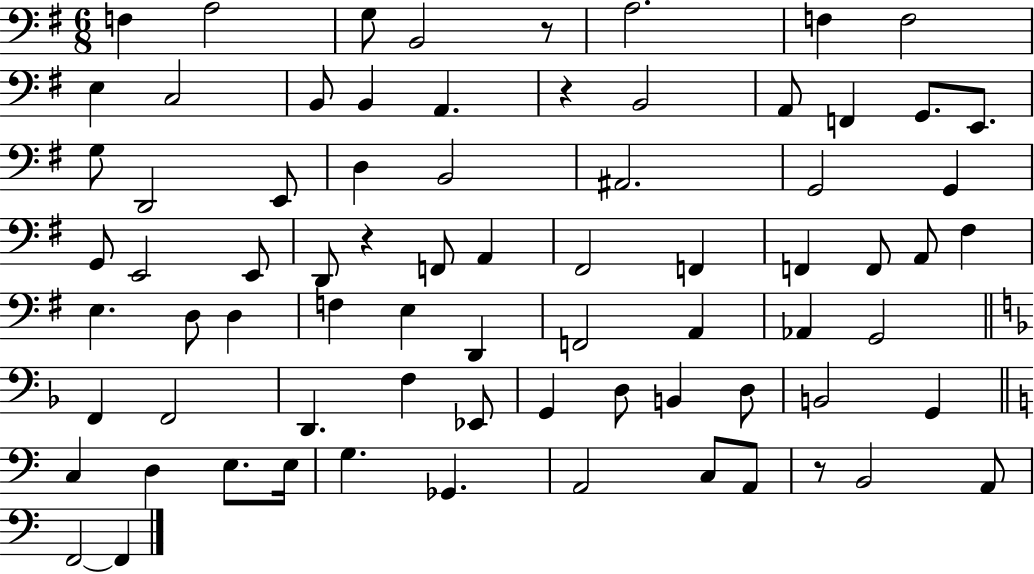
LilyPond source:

{
  \clef bass
  \numericTimeSignature
  \time 6/8
  \key g \major
  f4 a2 | g8 b,2 r8 | a2. | f4 f2 | \break e4 c2 | b,8 b,4 a,4. | r4 b,2 | a,8 f,4 g,8. e,8. | \break g8 d,2 e,8 | d4 b,2 | ais,2. | g,2 g,4 | \break g,8 e,2 e,8 | d,8 r4 f,8 a,4 | fis,2 f,4 | f,4 f,8 a,8 fis4 | \break e4. d8 d4 | f4 e4 d,4 | f,2 a,4 | aes,4 g,2 | \break \bar "||" \break \key f \major f,4 f,2 | d,4. f4 ees,8 | g,4 d8 b,4 d8 | b,2 g,4 | \break \bar "||" \break \key c \major c4 d4 e8. e16 | g4. ges,4. | a,2 c8 a,8 | r8 b,2 a,8 | \break f,2~ f,4 | \bar "|."
}